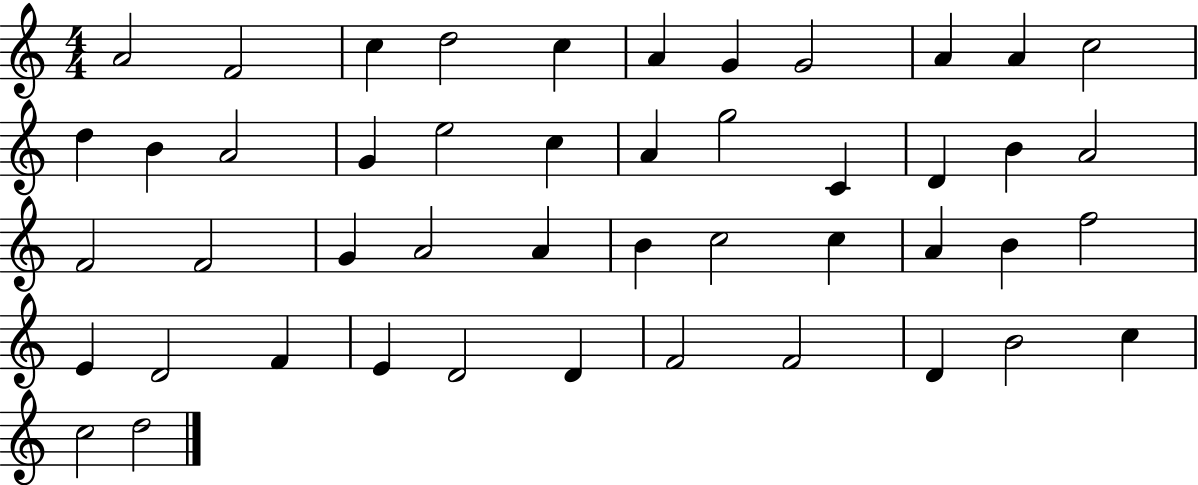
A4/h F4/h C5/q D5/h C5/q A4/q G4/q G4/h A4/q A4/q C5/h D5/q B4/q A4/h G4/q E5/h C5/q A4/q G5/h C4/q D4/q B4/q A4/h F4/h F4/h G4/q A4/h A4/q B4/q C5/h C5/q A4/q B4/q F5/h E4/q D4/h F4/q E4/q D4/h D4/q F4/h F4/h D4/q B4/h C5/q C5/h D5/h